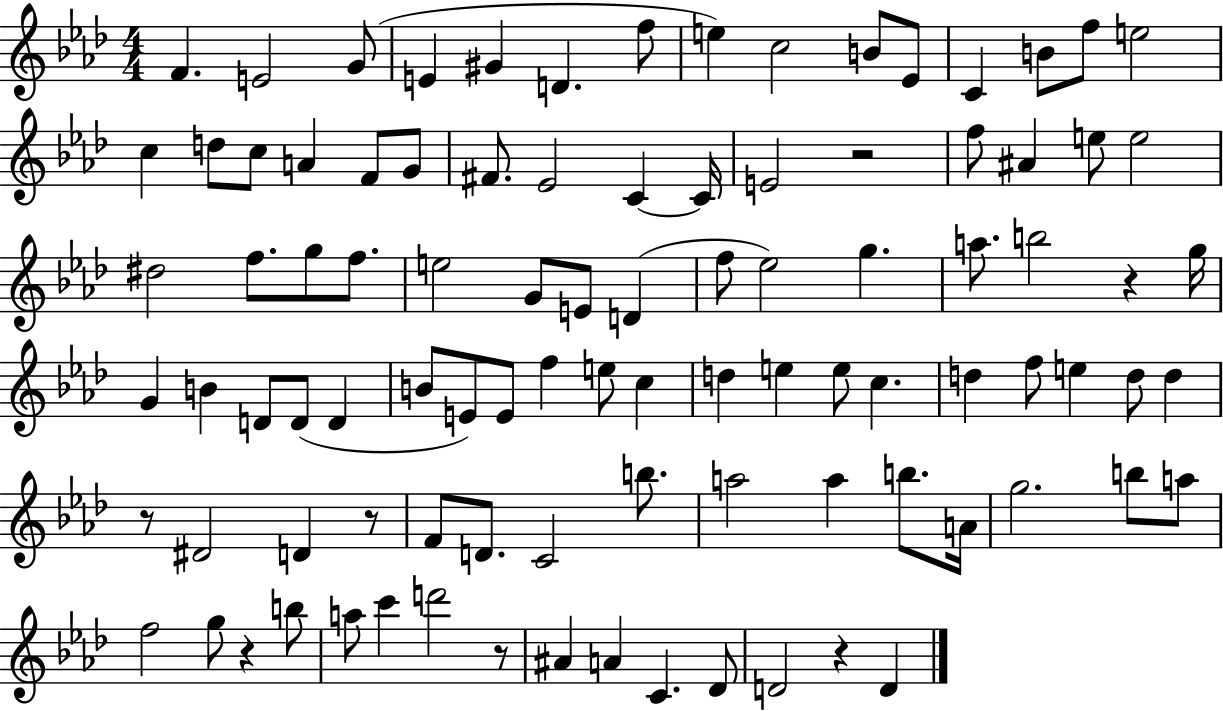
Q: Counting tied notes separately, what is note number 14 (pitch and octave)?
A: F5